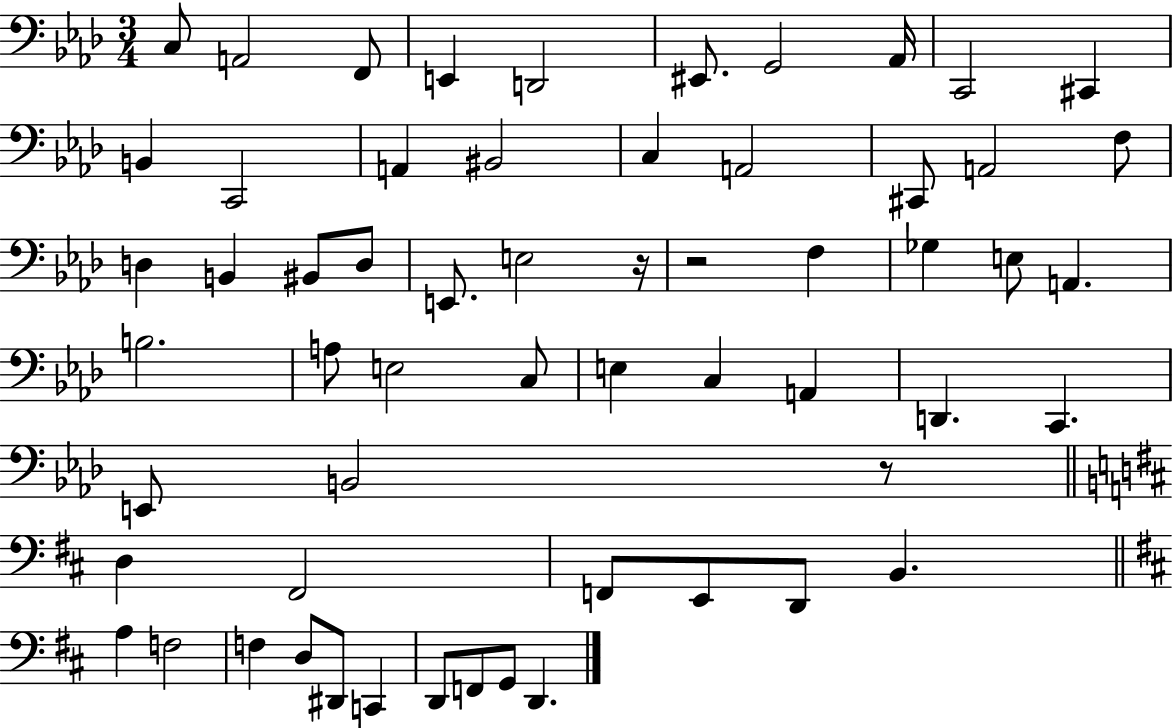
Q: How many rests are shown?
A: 3